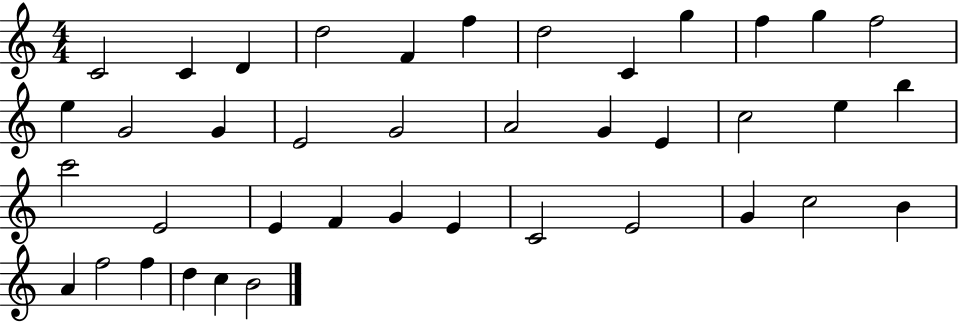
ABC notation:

X:1
T:
M:4/4
L:1/8
K:C
C4 C2 D2 | d4 F2 f2 | d4 C2 g2 | f2 g2 f4 |
e2 G4 G2 | E4 G4 | A4 G2 E2 | c4 e2 b2 |
c'4 E4 | E2 F2 G2 E2 | C4 E4 | G2 c4 B2 |
A2 f4 f2 | d2 c2 B4 |]